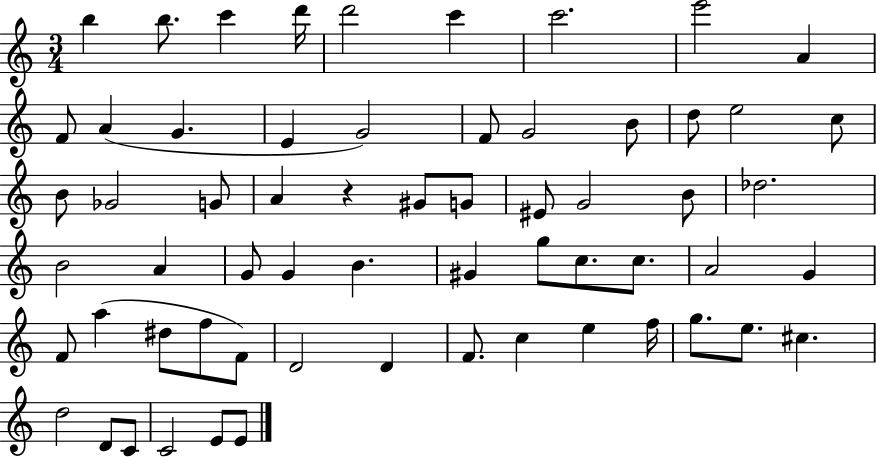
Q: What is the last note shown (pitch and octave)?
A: E4